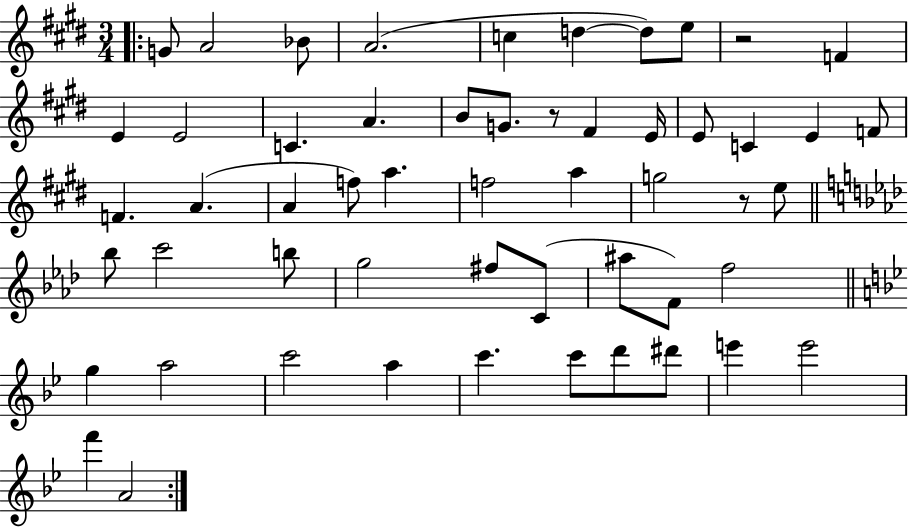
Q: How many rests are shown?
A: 3